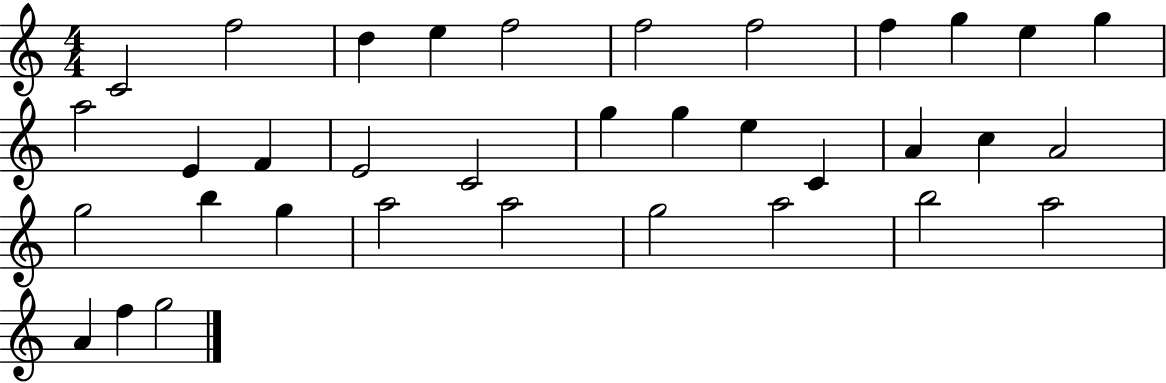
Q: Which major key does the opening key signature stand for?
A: C major